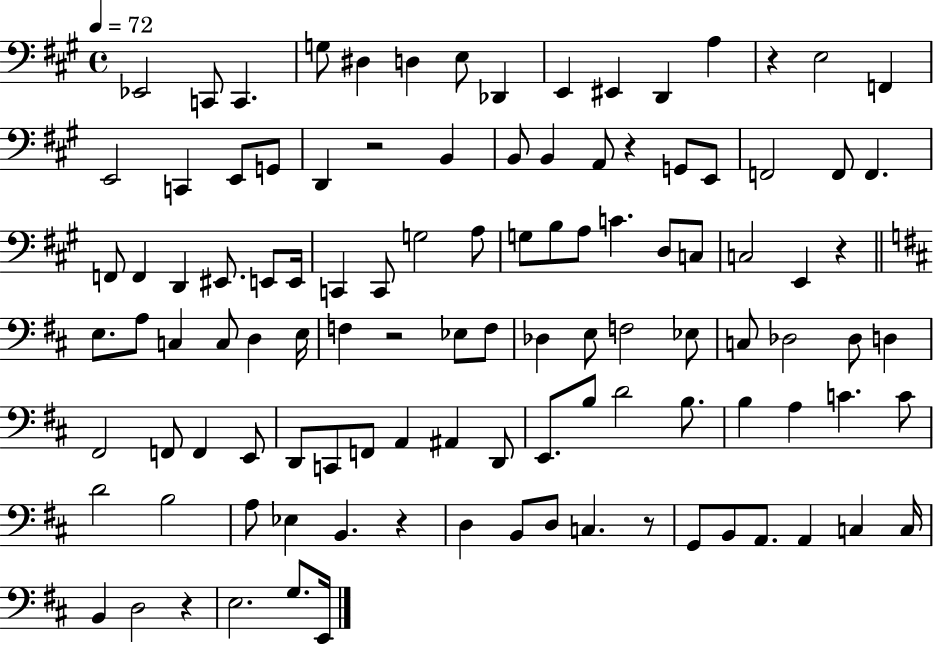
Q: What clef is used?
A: bass